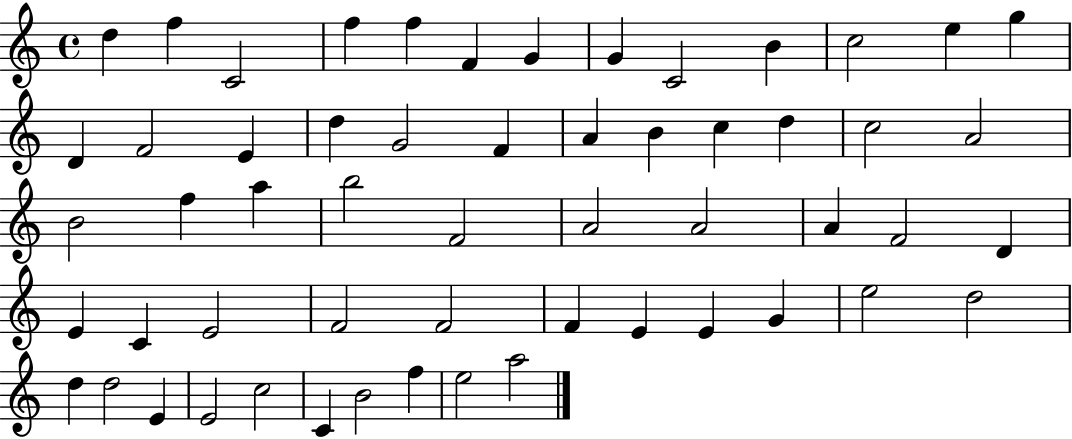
X:1
T:
M:C
L:1/8
K:C
d2 f2 C4 | f2 f2 F2 G2 | G2 C4 B2 | c4 e2 g2 |
D2 F4 E2 | d2 G4 F2 | A2 B2 c2 d2 | c4 A4 |
B4 f2 a2 | b4 F4 | A4 A4 | A2 F4 D2 |
E2 C2 E4 | F4 F4 | F2 E2 E2 G2 | e4 d4 |
d2 d4 E2 | E4 c4 | C2 B4 f2 | e4 a4 |]